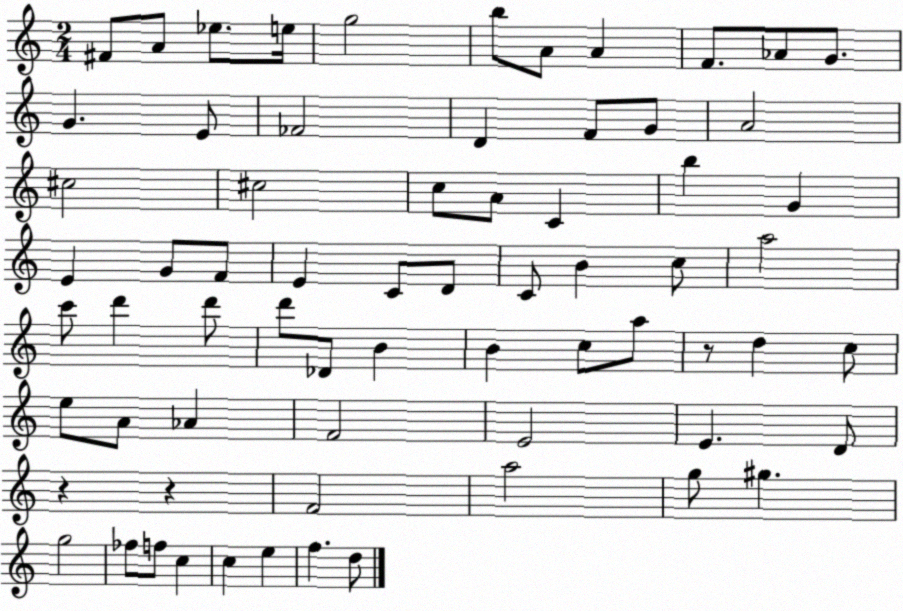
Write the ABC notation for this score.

X:1
T:
M:2/4
L:1/8
K:C
^F A _e3/2 =e/2 | g4 | b A A2 | F3/2 _A G3/2 |
G3 E | _F4 | D2 F G | A4 |
^c4 | ^c4 | c A C2 | b2 G2 |
E2 G F | E2 C D | C B2 c | a4 |
c' d'2 d' | d' _D B2 | B2 c a | z d2 c |
e A _A2 | F4 | E4 | E3 D |
z2 z2 | F4 | a4 | g ^g3 |
g4 | _f =f c2 | c2 e2 | f3 d |]